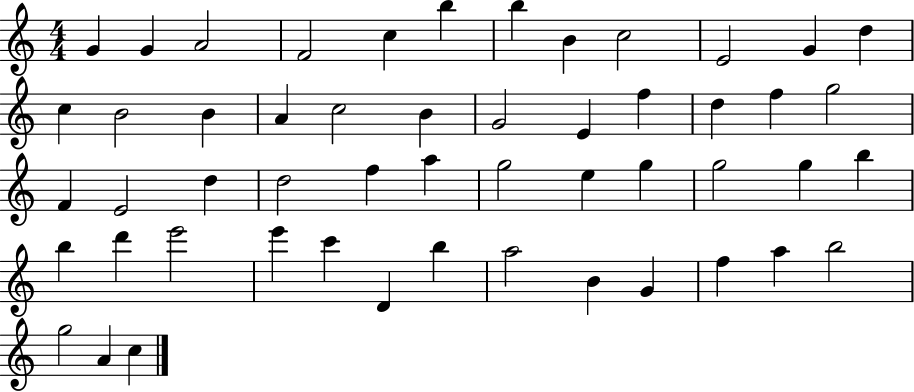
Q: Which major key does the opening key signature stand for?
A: C major